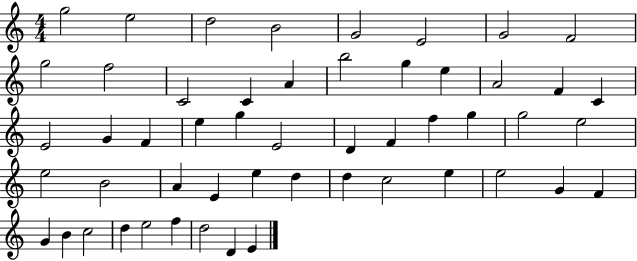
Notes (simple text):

G5/h E5/h D5/h B4/h G4/h E4/h G4/h F4/h G5/h F5/h C4/h C4/q A4/q B5/h G5/q E5/q A4/h F4/q C4/q E4/h G4/q F4/q E5/q G5/q E4/h D4/q F4/q F5/q G5/q G5/h E5/h E5/h B4/h A4/q E4/q E5/q D5/q D5/q C5/h E5/q E5/h G4/q F4/q G4/q B4/q C5/h D5/q E5/h F5/q D5/h D4/q E4/q